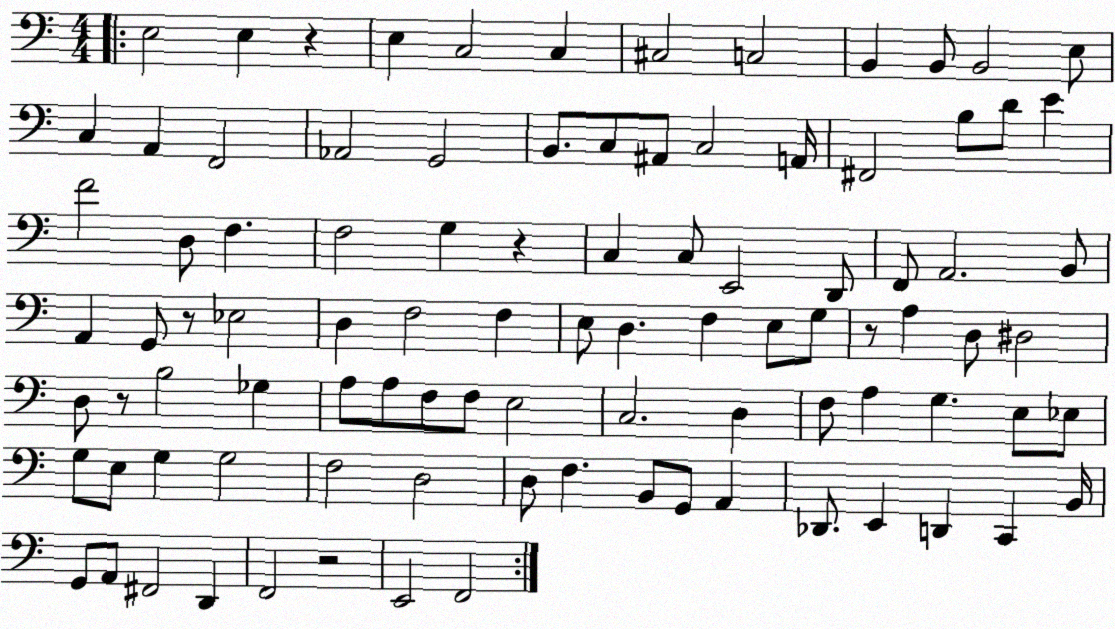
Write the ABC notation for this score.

X:1
T:
M:4/4
L:1/8
K:C clef=bass
|: E,4 E,2 z2 | E,2 C,4 C,2 | ^C,4 =C,4 | B,,2 B,, B,,4 E, |
C,2 A,,2 F,,4 | _A,,4 G,,4 | B,,3/2 C, ^A,, C,4 =A,,/2 | ^F,,4 B, D E2 |
F4 D, F,3 | F,4 G,2 z2 | C,2 C, E,,4 D,, | F,, A,,6 B,, |
A,,2 G,, z _E,4 | D,2 F,4 F,2 | E, D,3 F,2 E, G, | z A,2 D, ^D,4 |
D, z B,4 _G,2 | A, A, F, F, E,4 | C,6 D,2 | F, A,2 G,3 E, _E, |
G, E, G,2 G,4 | F,4 D,4 | D, F,3 B,, G,, A,,2 | _D,,3/2 E,,2 =D,,2 C,,2 B,,/2 |
G,, A,, ^F,,4 D,,2 | F,,4 z4 | E,,4 F,,4 :|